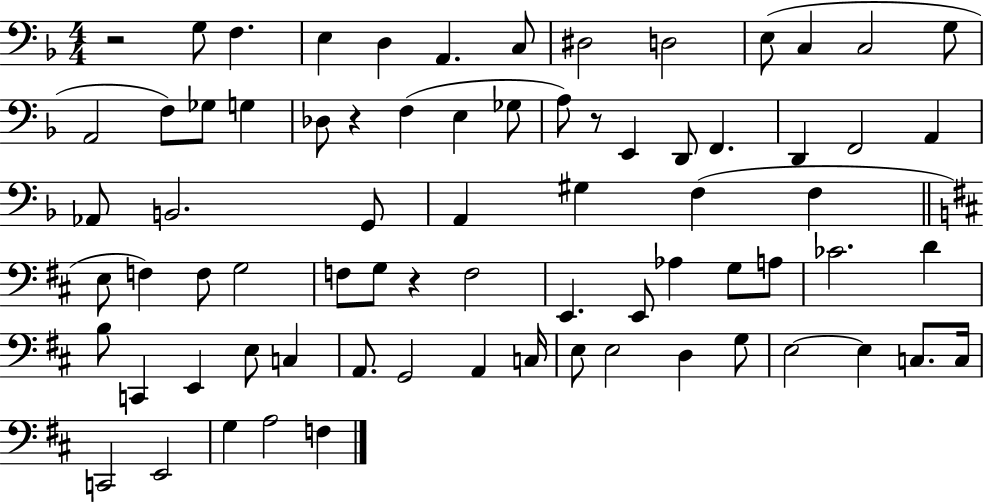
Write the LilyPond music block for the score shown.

{
  \clef bass
  \numericTimeSignature
  \time 4/4
  \key f \major
  r2 g8 f4. | e4 d4 a,4. c8 | dis2 d2 | e8( c4 c2 g8 | \break a,2 f8) ges8 g4 | des8 r4 f4( e4 ges8 | a8) r8 e,4 d,8 f,4. | d,4 f,2 a,4 | \break aes,8 b,2. g,8 | a,4 gis4 f4( f4 | \bar "||" \break \key b \minor e8 f4) f8 g2 | f8 g8 r4 f2 | e,4. e,8 aes4 g8 a8 | ces'2. d'4 | \break b8 c,4 e,4 e8 c4 | a,8. g,2 a,4 c16 | e8 e2 d4 g8 | e2~ e4 c8. c16 | \break c,2 e,2 | g4 a2 f4 | \bar "|."
}